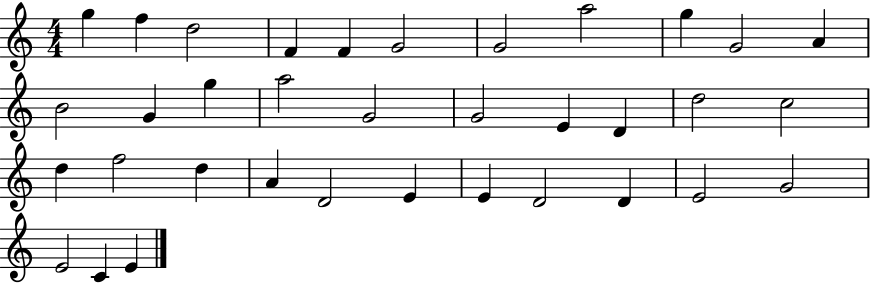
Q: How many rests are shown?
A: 0